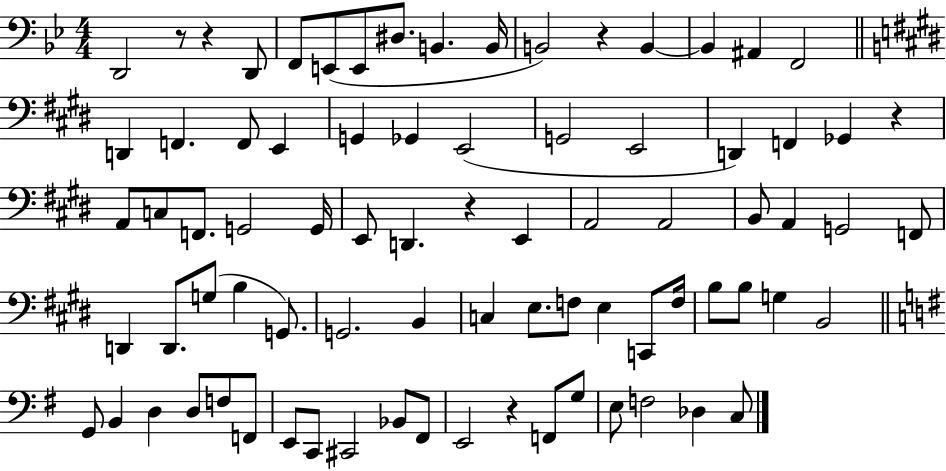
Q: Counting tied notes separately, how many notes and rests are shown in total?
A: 80